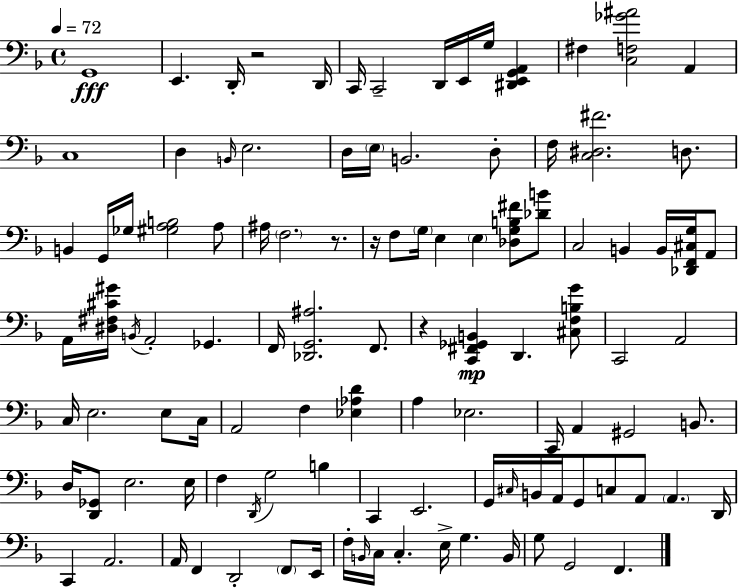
{
  \clef bass
  \time 4/4
  \defaultTimeSignature
  \key d \minor
  \tempo 4 = 72
  g,1\fff | e,4. d,16-. r2 d,16 | c,16 c,2-- d,16 e,16 g16 <dis, e, g, a,>4 | fis4 <c f ges' ais'>2 a,4 | \break c1 | d4 \grace { b,16 } e2. | d16 \parenthesize e16 b,2. d8-. | f16 <c dis fis'>2. d8. | \break b,4 g,16 ges16 <gis a b>2 a8 | ais16 \parenthesize f2. r8. | r16 f8 \parenthesize g16 e4 \parenthesize e4 <des g b fis'>8 <des' b'>8 | c2 b,4 b,16 <des, f, cis g>16 a,8 | \break a,16 <dis fis cis' gis'>16 \acciaccatura { b,16 } a,2-. ges,4. | f,16 <des, g, ais>2. f,8. | r4 <c, fis, ges, b,>4\mp d,4. <cis f b g'>8 | c,2 a,2 | \break c16 e2. e8 c16 | a,2 f4 <ees aes d'>4 | a4 ees2. | c,16 a,4 gis,2 b,8. | \break d16 <d, ges,>8 e2. e16 | f4 \acciaccatura { d,16 } g2 b4 | c,4 e,2. | g,16 \grace { cis16 } b,16 a,16 g,8 c8 a,8 \parenthesize a,4. d,16 | \break c,4 a,2. | a,16 f,4 d,2-. \parenthesize f,8 e,16 | f16-. \grace { b,16 } c16 c4.-. e16-> g4. b,16 | g8 g,2 f,4. | \break \bar "|."
}